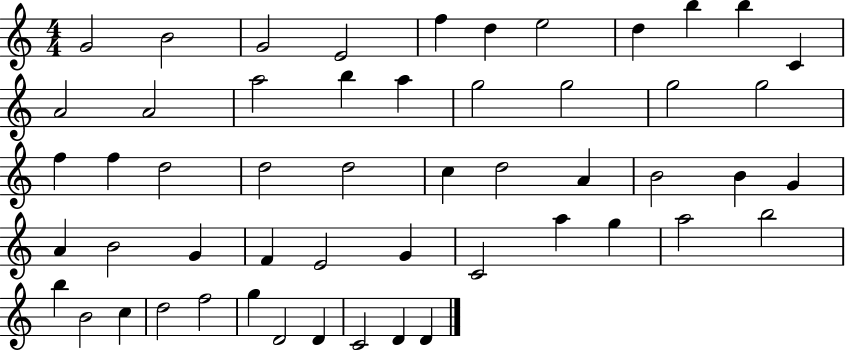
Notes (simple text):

G4/h B4/h G4/h E4/h F5/q D5/q E5/h D5/q B5/q B5/q C4/q A4/h A4/h A5/h B5/q A5/q G5/h G5/h G5/h G5/h F5/q F5/q D5/h D5/h D5/h C5/q D5/h A4/q B4/h B4/q G4/q A4/q B4/h G4/q F4/q E4/h G4/q C4/h A5/q G5/q A5/h B5/h B5/q B4/h C5/q D5/h F5/h G5/q D4/h D4/q C4/h D4/q D4/q